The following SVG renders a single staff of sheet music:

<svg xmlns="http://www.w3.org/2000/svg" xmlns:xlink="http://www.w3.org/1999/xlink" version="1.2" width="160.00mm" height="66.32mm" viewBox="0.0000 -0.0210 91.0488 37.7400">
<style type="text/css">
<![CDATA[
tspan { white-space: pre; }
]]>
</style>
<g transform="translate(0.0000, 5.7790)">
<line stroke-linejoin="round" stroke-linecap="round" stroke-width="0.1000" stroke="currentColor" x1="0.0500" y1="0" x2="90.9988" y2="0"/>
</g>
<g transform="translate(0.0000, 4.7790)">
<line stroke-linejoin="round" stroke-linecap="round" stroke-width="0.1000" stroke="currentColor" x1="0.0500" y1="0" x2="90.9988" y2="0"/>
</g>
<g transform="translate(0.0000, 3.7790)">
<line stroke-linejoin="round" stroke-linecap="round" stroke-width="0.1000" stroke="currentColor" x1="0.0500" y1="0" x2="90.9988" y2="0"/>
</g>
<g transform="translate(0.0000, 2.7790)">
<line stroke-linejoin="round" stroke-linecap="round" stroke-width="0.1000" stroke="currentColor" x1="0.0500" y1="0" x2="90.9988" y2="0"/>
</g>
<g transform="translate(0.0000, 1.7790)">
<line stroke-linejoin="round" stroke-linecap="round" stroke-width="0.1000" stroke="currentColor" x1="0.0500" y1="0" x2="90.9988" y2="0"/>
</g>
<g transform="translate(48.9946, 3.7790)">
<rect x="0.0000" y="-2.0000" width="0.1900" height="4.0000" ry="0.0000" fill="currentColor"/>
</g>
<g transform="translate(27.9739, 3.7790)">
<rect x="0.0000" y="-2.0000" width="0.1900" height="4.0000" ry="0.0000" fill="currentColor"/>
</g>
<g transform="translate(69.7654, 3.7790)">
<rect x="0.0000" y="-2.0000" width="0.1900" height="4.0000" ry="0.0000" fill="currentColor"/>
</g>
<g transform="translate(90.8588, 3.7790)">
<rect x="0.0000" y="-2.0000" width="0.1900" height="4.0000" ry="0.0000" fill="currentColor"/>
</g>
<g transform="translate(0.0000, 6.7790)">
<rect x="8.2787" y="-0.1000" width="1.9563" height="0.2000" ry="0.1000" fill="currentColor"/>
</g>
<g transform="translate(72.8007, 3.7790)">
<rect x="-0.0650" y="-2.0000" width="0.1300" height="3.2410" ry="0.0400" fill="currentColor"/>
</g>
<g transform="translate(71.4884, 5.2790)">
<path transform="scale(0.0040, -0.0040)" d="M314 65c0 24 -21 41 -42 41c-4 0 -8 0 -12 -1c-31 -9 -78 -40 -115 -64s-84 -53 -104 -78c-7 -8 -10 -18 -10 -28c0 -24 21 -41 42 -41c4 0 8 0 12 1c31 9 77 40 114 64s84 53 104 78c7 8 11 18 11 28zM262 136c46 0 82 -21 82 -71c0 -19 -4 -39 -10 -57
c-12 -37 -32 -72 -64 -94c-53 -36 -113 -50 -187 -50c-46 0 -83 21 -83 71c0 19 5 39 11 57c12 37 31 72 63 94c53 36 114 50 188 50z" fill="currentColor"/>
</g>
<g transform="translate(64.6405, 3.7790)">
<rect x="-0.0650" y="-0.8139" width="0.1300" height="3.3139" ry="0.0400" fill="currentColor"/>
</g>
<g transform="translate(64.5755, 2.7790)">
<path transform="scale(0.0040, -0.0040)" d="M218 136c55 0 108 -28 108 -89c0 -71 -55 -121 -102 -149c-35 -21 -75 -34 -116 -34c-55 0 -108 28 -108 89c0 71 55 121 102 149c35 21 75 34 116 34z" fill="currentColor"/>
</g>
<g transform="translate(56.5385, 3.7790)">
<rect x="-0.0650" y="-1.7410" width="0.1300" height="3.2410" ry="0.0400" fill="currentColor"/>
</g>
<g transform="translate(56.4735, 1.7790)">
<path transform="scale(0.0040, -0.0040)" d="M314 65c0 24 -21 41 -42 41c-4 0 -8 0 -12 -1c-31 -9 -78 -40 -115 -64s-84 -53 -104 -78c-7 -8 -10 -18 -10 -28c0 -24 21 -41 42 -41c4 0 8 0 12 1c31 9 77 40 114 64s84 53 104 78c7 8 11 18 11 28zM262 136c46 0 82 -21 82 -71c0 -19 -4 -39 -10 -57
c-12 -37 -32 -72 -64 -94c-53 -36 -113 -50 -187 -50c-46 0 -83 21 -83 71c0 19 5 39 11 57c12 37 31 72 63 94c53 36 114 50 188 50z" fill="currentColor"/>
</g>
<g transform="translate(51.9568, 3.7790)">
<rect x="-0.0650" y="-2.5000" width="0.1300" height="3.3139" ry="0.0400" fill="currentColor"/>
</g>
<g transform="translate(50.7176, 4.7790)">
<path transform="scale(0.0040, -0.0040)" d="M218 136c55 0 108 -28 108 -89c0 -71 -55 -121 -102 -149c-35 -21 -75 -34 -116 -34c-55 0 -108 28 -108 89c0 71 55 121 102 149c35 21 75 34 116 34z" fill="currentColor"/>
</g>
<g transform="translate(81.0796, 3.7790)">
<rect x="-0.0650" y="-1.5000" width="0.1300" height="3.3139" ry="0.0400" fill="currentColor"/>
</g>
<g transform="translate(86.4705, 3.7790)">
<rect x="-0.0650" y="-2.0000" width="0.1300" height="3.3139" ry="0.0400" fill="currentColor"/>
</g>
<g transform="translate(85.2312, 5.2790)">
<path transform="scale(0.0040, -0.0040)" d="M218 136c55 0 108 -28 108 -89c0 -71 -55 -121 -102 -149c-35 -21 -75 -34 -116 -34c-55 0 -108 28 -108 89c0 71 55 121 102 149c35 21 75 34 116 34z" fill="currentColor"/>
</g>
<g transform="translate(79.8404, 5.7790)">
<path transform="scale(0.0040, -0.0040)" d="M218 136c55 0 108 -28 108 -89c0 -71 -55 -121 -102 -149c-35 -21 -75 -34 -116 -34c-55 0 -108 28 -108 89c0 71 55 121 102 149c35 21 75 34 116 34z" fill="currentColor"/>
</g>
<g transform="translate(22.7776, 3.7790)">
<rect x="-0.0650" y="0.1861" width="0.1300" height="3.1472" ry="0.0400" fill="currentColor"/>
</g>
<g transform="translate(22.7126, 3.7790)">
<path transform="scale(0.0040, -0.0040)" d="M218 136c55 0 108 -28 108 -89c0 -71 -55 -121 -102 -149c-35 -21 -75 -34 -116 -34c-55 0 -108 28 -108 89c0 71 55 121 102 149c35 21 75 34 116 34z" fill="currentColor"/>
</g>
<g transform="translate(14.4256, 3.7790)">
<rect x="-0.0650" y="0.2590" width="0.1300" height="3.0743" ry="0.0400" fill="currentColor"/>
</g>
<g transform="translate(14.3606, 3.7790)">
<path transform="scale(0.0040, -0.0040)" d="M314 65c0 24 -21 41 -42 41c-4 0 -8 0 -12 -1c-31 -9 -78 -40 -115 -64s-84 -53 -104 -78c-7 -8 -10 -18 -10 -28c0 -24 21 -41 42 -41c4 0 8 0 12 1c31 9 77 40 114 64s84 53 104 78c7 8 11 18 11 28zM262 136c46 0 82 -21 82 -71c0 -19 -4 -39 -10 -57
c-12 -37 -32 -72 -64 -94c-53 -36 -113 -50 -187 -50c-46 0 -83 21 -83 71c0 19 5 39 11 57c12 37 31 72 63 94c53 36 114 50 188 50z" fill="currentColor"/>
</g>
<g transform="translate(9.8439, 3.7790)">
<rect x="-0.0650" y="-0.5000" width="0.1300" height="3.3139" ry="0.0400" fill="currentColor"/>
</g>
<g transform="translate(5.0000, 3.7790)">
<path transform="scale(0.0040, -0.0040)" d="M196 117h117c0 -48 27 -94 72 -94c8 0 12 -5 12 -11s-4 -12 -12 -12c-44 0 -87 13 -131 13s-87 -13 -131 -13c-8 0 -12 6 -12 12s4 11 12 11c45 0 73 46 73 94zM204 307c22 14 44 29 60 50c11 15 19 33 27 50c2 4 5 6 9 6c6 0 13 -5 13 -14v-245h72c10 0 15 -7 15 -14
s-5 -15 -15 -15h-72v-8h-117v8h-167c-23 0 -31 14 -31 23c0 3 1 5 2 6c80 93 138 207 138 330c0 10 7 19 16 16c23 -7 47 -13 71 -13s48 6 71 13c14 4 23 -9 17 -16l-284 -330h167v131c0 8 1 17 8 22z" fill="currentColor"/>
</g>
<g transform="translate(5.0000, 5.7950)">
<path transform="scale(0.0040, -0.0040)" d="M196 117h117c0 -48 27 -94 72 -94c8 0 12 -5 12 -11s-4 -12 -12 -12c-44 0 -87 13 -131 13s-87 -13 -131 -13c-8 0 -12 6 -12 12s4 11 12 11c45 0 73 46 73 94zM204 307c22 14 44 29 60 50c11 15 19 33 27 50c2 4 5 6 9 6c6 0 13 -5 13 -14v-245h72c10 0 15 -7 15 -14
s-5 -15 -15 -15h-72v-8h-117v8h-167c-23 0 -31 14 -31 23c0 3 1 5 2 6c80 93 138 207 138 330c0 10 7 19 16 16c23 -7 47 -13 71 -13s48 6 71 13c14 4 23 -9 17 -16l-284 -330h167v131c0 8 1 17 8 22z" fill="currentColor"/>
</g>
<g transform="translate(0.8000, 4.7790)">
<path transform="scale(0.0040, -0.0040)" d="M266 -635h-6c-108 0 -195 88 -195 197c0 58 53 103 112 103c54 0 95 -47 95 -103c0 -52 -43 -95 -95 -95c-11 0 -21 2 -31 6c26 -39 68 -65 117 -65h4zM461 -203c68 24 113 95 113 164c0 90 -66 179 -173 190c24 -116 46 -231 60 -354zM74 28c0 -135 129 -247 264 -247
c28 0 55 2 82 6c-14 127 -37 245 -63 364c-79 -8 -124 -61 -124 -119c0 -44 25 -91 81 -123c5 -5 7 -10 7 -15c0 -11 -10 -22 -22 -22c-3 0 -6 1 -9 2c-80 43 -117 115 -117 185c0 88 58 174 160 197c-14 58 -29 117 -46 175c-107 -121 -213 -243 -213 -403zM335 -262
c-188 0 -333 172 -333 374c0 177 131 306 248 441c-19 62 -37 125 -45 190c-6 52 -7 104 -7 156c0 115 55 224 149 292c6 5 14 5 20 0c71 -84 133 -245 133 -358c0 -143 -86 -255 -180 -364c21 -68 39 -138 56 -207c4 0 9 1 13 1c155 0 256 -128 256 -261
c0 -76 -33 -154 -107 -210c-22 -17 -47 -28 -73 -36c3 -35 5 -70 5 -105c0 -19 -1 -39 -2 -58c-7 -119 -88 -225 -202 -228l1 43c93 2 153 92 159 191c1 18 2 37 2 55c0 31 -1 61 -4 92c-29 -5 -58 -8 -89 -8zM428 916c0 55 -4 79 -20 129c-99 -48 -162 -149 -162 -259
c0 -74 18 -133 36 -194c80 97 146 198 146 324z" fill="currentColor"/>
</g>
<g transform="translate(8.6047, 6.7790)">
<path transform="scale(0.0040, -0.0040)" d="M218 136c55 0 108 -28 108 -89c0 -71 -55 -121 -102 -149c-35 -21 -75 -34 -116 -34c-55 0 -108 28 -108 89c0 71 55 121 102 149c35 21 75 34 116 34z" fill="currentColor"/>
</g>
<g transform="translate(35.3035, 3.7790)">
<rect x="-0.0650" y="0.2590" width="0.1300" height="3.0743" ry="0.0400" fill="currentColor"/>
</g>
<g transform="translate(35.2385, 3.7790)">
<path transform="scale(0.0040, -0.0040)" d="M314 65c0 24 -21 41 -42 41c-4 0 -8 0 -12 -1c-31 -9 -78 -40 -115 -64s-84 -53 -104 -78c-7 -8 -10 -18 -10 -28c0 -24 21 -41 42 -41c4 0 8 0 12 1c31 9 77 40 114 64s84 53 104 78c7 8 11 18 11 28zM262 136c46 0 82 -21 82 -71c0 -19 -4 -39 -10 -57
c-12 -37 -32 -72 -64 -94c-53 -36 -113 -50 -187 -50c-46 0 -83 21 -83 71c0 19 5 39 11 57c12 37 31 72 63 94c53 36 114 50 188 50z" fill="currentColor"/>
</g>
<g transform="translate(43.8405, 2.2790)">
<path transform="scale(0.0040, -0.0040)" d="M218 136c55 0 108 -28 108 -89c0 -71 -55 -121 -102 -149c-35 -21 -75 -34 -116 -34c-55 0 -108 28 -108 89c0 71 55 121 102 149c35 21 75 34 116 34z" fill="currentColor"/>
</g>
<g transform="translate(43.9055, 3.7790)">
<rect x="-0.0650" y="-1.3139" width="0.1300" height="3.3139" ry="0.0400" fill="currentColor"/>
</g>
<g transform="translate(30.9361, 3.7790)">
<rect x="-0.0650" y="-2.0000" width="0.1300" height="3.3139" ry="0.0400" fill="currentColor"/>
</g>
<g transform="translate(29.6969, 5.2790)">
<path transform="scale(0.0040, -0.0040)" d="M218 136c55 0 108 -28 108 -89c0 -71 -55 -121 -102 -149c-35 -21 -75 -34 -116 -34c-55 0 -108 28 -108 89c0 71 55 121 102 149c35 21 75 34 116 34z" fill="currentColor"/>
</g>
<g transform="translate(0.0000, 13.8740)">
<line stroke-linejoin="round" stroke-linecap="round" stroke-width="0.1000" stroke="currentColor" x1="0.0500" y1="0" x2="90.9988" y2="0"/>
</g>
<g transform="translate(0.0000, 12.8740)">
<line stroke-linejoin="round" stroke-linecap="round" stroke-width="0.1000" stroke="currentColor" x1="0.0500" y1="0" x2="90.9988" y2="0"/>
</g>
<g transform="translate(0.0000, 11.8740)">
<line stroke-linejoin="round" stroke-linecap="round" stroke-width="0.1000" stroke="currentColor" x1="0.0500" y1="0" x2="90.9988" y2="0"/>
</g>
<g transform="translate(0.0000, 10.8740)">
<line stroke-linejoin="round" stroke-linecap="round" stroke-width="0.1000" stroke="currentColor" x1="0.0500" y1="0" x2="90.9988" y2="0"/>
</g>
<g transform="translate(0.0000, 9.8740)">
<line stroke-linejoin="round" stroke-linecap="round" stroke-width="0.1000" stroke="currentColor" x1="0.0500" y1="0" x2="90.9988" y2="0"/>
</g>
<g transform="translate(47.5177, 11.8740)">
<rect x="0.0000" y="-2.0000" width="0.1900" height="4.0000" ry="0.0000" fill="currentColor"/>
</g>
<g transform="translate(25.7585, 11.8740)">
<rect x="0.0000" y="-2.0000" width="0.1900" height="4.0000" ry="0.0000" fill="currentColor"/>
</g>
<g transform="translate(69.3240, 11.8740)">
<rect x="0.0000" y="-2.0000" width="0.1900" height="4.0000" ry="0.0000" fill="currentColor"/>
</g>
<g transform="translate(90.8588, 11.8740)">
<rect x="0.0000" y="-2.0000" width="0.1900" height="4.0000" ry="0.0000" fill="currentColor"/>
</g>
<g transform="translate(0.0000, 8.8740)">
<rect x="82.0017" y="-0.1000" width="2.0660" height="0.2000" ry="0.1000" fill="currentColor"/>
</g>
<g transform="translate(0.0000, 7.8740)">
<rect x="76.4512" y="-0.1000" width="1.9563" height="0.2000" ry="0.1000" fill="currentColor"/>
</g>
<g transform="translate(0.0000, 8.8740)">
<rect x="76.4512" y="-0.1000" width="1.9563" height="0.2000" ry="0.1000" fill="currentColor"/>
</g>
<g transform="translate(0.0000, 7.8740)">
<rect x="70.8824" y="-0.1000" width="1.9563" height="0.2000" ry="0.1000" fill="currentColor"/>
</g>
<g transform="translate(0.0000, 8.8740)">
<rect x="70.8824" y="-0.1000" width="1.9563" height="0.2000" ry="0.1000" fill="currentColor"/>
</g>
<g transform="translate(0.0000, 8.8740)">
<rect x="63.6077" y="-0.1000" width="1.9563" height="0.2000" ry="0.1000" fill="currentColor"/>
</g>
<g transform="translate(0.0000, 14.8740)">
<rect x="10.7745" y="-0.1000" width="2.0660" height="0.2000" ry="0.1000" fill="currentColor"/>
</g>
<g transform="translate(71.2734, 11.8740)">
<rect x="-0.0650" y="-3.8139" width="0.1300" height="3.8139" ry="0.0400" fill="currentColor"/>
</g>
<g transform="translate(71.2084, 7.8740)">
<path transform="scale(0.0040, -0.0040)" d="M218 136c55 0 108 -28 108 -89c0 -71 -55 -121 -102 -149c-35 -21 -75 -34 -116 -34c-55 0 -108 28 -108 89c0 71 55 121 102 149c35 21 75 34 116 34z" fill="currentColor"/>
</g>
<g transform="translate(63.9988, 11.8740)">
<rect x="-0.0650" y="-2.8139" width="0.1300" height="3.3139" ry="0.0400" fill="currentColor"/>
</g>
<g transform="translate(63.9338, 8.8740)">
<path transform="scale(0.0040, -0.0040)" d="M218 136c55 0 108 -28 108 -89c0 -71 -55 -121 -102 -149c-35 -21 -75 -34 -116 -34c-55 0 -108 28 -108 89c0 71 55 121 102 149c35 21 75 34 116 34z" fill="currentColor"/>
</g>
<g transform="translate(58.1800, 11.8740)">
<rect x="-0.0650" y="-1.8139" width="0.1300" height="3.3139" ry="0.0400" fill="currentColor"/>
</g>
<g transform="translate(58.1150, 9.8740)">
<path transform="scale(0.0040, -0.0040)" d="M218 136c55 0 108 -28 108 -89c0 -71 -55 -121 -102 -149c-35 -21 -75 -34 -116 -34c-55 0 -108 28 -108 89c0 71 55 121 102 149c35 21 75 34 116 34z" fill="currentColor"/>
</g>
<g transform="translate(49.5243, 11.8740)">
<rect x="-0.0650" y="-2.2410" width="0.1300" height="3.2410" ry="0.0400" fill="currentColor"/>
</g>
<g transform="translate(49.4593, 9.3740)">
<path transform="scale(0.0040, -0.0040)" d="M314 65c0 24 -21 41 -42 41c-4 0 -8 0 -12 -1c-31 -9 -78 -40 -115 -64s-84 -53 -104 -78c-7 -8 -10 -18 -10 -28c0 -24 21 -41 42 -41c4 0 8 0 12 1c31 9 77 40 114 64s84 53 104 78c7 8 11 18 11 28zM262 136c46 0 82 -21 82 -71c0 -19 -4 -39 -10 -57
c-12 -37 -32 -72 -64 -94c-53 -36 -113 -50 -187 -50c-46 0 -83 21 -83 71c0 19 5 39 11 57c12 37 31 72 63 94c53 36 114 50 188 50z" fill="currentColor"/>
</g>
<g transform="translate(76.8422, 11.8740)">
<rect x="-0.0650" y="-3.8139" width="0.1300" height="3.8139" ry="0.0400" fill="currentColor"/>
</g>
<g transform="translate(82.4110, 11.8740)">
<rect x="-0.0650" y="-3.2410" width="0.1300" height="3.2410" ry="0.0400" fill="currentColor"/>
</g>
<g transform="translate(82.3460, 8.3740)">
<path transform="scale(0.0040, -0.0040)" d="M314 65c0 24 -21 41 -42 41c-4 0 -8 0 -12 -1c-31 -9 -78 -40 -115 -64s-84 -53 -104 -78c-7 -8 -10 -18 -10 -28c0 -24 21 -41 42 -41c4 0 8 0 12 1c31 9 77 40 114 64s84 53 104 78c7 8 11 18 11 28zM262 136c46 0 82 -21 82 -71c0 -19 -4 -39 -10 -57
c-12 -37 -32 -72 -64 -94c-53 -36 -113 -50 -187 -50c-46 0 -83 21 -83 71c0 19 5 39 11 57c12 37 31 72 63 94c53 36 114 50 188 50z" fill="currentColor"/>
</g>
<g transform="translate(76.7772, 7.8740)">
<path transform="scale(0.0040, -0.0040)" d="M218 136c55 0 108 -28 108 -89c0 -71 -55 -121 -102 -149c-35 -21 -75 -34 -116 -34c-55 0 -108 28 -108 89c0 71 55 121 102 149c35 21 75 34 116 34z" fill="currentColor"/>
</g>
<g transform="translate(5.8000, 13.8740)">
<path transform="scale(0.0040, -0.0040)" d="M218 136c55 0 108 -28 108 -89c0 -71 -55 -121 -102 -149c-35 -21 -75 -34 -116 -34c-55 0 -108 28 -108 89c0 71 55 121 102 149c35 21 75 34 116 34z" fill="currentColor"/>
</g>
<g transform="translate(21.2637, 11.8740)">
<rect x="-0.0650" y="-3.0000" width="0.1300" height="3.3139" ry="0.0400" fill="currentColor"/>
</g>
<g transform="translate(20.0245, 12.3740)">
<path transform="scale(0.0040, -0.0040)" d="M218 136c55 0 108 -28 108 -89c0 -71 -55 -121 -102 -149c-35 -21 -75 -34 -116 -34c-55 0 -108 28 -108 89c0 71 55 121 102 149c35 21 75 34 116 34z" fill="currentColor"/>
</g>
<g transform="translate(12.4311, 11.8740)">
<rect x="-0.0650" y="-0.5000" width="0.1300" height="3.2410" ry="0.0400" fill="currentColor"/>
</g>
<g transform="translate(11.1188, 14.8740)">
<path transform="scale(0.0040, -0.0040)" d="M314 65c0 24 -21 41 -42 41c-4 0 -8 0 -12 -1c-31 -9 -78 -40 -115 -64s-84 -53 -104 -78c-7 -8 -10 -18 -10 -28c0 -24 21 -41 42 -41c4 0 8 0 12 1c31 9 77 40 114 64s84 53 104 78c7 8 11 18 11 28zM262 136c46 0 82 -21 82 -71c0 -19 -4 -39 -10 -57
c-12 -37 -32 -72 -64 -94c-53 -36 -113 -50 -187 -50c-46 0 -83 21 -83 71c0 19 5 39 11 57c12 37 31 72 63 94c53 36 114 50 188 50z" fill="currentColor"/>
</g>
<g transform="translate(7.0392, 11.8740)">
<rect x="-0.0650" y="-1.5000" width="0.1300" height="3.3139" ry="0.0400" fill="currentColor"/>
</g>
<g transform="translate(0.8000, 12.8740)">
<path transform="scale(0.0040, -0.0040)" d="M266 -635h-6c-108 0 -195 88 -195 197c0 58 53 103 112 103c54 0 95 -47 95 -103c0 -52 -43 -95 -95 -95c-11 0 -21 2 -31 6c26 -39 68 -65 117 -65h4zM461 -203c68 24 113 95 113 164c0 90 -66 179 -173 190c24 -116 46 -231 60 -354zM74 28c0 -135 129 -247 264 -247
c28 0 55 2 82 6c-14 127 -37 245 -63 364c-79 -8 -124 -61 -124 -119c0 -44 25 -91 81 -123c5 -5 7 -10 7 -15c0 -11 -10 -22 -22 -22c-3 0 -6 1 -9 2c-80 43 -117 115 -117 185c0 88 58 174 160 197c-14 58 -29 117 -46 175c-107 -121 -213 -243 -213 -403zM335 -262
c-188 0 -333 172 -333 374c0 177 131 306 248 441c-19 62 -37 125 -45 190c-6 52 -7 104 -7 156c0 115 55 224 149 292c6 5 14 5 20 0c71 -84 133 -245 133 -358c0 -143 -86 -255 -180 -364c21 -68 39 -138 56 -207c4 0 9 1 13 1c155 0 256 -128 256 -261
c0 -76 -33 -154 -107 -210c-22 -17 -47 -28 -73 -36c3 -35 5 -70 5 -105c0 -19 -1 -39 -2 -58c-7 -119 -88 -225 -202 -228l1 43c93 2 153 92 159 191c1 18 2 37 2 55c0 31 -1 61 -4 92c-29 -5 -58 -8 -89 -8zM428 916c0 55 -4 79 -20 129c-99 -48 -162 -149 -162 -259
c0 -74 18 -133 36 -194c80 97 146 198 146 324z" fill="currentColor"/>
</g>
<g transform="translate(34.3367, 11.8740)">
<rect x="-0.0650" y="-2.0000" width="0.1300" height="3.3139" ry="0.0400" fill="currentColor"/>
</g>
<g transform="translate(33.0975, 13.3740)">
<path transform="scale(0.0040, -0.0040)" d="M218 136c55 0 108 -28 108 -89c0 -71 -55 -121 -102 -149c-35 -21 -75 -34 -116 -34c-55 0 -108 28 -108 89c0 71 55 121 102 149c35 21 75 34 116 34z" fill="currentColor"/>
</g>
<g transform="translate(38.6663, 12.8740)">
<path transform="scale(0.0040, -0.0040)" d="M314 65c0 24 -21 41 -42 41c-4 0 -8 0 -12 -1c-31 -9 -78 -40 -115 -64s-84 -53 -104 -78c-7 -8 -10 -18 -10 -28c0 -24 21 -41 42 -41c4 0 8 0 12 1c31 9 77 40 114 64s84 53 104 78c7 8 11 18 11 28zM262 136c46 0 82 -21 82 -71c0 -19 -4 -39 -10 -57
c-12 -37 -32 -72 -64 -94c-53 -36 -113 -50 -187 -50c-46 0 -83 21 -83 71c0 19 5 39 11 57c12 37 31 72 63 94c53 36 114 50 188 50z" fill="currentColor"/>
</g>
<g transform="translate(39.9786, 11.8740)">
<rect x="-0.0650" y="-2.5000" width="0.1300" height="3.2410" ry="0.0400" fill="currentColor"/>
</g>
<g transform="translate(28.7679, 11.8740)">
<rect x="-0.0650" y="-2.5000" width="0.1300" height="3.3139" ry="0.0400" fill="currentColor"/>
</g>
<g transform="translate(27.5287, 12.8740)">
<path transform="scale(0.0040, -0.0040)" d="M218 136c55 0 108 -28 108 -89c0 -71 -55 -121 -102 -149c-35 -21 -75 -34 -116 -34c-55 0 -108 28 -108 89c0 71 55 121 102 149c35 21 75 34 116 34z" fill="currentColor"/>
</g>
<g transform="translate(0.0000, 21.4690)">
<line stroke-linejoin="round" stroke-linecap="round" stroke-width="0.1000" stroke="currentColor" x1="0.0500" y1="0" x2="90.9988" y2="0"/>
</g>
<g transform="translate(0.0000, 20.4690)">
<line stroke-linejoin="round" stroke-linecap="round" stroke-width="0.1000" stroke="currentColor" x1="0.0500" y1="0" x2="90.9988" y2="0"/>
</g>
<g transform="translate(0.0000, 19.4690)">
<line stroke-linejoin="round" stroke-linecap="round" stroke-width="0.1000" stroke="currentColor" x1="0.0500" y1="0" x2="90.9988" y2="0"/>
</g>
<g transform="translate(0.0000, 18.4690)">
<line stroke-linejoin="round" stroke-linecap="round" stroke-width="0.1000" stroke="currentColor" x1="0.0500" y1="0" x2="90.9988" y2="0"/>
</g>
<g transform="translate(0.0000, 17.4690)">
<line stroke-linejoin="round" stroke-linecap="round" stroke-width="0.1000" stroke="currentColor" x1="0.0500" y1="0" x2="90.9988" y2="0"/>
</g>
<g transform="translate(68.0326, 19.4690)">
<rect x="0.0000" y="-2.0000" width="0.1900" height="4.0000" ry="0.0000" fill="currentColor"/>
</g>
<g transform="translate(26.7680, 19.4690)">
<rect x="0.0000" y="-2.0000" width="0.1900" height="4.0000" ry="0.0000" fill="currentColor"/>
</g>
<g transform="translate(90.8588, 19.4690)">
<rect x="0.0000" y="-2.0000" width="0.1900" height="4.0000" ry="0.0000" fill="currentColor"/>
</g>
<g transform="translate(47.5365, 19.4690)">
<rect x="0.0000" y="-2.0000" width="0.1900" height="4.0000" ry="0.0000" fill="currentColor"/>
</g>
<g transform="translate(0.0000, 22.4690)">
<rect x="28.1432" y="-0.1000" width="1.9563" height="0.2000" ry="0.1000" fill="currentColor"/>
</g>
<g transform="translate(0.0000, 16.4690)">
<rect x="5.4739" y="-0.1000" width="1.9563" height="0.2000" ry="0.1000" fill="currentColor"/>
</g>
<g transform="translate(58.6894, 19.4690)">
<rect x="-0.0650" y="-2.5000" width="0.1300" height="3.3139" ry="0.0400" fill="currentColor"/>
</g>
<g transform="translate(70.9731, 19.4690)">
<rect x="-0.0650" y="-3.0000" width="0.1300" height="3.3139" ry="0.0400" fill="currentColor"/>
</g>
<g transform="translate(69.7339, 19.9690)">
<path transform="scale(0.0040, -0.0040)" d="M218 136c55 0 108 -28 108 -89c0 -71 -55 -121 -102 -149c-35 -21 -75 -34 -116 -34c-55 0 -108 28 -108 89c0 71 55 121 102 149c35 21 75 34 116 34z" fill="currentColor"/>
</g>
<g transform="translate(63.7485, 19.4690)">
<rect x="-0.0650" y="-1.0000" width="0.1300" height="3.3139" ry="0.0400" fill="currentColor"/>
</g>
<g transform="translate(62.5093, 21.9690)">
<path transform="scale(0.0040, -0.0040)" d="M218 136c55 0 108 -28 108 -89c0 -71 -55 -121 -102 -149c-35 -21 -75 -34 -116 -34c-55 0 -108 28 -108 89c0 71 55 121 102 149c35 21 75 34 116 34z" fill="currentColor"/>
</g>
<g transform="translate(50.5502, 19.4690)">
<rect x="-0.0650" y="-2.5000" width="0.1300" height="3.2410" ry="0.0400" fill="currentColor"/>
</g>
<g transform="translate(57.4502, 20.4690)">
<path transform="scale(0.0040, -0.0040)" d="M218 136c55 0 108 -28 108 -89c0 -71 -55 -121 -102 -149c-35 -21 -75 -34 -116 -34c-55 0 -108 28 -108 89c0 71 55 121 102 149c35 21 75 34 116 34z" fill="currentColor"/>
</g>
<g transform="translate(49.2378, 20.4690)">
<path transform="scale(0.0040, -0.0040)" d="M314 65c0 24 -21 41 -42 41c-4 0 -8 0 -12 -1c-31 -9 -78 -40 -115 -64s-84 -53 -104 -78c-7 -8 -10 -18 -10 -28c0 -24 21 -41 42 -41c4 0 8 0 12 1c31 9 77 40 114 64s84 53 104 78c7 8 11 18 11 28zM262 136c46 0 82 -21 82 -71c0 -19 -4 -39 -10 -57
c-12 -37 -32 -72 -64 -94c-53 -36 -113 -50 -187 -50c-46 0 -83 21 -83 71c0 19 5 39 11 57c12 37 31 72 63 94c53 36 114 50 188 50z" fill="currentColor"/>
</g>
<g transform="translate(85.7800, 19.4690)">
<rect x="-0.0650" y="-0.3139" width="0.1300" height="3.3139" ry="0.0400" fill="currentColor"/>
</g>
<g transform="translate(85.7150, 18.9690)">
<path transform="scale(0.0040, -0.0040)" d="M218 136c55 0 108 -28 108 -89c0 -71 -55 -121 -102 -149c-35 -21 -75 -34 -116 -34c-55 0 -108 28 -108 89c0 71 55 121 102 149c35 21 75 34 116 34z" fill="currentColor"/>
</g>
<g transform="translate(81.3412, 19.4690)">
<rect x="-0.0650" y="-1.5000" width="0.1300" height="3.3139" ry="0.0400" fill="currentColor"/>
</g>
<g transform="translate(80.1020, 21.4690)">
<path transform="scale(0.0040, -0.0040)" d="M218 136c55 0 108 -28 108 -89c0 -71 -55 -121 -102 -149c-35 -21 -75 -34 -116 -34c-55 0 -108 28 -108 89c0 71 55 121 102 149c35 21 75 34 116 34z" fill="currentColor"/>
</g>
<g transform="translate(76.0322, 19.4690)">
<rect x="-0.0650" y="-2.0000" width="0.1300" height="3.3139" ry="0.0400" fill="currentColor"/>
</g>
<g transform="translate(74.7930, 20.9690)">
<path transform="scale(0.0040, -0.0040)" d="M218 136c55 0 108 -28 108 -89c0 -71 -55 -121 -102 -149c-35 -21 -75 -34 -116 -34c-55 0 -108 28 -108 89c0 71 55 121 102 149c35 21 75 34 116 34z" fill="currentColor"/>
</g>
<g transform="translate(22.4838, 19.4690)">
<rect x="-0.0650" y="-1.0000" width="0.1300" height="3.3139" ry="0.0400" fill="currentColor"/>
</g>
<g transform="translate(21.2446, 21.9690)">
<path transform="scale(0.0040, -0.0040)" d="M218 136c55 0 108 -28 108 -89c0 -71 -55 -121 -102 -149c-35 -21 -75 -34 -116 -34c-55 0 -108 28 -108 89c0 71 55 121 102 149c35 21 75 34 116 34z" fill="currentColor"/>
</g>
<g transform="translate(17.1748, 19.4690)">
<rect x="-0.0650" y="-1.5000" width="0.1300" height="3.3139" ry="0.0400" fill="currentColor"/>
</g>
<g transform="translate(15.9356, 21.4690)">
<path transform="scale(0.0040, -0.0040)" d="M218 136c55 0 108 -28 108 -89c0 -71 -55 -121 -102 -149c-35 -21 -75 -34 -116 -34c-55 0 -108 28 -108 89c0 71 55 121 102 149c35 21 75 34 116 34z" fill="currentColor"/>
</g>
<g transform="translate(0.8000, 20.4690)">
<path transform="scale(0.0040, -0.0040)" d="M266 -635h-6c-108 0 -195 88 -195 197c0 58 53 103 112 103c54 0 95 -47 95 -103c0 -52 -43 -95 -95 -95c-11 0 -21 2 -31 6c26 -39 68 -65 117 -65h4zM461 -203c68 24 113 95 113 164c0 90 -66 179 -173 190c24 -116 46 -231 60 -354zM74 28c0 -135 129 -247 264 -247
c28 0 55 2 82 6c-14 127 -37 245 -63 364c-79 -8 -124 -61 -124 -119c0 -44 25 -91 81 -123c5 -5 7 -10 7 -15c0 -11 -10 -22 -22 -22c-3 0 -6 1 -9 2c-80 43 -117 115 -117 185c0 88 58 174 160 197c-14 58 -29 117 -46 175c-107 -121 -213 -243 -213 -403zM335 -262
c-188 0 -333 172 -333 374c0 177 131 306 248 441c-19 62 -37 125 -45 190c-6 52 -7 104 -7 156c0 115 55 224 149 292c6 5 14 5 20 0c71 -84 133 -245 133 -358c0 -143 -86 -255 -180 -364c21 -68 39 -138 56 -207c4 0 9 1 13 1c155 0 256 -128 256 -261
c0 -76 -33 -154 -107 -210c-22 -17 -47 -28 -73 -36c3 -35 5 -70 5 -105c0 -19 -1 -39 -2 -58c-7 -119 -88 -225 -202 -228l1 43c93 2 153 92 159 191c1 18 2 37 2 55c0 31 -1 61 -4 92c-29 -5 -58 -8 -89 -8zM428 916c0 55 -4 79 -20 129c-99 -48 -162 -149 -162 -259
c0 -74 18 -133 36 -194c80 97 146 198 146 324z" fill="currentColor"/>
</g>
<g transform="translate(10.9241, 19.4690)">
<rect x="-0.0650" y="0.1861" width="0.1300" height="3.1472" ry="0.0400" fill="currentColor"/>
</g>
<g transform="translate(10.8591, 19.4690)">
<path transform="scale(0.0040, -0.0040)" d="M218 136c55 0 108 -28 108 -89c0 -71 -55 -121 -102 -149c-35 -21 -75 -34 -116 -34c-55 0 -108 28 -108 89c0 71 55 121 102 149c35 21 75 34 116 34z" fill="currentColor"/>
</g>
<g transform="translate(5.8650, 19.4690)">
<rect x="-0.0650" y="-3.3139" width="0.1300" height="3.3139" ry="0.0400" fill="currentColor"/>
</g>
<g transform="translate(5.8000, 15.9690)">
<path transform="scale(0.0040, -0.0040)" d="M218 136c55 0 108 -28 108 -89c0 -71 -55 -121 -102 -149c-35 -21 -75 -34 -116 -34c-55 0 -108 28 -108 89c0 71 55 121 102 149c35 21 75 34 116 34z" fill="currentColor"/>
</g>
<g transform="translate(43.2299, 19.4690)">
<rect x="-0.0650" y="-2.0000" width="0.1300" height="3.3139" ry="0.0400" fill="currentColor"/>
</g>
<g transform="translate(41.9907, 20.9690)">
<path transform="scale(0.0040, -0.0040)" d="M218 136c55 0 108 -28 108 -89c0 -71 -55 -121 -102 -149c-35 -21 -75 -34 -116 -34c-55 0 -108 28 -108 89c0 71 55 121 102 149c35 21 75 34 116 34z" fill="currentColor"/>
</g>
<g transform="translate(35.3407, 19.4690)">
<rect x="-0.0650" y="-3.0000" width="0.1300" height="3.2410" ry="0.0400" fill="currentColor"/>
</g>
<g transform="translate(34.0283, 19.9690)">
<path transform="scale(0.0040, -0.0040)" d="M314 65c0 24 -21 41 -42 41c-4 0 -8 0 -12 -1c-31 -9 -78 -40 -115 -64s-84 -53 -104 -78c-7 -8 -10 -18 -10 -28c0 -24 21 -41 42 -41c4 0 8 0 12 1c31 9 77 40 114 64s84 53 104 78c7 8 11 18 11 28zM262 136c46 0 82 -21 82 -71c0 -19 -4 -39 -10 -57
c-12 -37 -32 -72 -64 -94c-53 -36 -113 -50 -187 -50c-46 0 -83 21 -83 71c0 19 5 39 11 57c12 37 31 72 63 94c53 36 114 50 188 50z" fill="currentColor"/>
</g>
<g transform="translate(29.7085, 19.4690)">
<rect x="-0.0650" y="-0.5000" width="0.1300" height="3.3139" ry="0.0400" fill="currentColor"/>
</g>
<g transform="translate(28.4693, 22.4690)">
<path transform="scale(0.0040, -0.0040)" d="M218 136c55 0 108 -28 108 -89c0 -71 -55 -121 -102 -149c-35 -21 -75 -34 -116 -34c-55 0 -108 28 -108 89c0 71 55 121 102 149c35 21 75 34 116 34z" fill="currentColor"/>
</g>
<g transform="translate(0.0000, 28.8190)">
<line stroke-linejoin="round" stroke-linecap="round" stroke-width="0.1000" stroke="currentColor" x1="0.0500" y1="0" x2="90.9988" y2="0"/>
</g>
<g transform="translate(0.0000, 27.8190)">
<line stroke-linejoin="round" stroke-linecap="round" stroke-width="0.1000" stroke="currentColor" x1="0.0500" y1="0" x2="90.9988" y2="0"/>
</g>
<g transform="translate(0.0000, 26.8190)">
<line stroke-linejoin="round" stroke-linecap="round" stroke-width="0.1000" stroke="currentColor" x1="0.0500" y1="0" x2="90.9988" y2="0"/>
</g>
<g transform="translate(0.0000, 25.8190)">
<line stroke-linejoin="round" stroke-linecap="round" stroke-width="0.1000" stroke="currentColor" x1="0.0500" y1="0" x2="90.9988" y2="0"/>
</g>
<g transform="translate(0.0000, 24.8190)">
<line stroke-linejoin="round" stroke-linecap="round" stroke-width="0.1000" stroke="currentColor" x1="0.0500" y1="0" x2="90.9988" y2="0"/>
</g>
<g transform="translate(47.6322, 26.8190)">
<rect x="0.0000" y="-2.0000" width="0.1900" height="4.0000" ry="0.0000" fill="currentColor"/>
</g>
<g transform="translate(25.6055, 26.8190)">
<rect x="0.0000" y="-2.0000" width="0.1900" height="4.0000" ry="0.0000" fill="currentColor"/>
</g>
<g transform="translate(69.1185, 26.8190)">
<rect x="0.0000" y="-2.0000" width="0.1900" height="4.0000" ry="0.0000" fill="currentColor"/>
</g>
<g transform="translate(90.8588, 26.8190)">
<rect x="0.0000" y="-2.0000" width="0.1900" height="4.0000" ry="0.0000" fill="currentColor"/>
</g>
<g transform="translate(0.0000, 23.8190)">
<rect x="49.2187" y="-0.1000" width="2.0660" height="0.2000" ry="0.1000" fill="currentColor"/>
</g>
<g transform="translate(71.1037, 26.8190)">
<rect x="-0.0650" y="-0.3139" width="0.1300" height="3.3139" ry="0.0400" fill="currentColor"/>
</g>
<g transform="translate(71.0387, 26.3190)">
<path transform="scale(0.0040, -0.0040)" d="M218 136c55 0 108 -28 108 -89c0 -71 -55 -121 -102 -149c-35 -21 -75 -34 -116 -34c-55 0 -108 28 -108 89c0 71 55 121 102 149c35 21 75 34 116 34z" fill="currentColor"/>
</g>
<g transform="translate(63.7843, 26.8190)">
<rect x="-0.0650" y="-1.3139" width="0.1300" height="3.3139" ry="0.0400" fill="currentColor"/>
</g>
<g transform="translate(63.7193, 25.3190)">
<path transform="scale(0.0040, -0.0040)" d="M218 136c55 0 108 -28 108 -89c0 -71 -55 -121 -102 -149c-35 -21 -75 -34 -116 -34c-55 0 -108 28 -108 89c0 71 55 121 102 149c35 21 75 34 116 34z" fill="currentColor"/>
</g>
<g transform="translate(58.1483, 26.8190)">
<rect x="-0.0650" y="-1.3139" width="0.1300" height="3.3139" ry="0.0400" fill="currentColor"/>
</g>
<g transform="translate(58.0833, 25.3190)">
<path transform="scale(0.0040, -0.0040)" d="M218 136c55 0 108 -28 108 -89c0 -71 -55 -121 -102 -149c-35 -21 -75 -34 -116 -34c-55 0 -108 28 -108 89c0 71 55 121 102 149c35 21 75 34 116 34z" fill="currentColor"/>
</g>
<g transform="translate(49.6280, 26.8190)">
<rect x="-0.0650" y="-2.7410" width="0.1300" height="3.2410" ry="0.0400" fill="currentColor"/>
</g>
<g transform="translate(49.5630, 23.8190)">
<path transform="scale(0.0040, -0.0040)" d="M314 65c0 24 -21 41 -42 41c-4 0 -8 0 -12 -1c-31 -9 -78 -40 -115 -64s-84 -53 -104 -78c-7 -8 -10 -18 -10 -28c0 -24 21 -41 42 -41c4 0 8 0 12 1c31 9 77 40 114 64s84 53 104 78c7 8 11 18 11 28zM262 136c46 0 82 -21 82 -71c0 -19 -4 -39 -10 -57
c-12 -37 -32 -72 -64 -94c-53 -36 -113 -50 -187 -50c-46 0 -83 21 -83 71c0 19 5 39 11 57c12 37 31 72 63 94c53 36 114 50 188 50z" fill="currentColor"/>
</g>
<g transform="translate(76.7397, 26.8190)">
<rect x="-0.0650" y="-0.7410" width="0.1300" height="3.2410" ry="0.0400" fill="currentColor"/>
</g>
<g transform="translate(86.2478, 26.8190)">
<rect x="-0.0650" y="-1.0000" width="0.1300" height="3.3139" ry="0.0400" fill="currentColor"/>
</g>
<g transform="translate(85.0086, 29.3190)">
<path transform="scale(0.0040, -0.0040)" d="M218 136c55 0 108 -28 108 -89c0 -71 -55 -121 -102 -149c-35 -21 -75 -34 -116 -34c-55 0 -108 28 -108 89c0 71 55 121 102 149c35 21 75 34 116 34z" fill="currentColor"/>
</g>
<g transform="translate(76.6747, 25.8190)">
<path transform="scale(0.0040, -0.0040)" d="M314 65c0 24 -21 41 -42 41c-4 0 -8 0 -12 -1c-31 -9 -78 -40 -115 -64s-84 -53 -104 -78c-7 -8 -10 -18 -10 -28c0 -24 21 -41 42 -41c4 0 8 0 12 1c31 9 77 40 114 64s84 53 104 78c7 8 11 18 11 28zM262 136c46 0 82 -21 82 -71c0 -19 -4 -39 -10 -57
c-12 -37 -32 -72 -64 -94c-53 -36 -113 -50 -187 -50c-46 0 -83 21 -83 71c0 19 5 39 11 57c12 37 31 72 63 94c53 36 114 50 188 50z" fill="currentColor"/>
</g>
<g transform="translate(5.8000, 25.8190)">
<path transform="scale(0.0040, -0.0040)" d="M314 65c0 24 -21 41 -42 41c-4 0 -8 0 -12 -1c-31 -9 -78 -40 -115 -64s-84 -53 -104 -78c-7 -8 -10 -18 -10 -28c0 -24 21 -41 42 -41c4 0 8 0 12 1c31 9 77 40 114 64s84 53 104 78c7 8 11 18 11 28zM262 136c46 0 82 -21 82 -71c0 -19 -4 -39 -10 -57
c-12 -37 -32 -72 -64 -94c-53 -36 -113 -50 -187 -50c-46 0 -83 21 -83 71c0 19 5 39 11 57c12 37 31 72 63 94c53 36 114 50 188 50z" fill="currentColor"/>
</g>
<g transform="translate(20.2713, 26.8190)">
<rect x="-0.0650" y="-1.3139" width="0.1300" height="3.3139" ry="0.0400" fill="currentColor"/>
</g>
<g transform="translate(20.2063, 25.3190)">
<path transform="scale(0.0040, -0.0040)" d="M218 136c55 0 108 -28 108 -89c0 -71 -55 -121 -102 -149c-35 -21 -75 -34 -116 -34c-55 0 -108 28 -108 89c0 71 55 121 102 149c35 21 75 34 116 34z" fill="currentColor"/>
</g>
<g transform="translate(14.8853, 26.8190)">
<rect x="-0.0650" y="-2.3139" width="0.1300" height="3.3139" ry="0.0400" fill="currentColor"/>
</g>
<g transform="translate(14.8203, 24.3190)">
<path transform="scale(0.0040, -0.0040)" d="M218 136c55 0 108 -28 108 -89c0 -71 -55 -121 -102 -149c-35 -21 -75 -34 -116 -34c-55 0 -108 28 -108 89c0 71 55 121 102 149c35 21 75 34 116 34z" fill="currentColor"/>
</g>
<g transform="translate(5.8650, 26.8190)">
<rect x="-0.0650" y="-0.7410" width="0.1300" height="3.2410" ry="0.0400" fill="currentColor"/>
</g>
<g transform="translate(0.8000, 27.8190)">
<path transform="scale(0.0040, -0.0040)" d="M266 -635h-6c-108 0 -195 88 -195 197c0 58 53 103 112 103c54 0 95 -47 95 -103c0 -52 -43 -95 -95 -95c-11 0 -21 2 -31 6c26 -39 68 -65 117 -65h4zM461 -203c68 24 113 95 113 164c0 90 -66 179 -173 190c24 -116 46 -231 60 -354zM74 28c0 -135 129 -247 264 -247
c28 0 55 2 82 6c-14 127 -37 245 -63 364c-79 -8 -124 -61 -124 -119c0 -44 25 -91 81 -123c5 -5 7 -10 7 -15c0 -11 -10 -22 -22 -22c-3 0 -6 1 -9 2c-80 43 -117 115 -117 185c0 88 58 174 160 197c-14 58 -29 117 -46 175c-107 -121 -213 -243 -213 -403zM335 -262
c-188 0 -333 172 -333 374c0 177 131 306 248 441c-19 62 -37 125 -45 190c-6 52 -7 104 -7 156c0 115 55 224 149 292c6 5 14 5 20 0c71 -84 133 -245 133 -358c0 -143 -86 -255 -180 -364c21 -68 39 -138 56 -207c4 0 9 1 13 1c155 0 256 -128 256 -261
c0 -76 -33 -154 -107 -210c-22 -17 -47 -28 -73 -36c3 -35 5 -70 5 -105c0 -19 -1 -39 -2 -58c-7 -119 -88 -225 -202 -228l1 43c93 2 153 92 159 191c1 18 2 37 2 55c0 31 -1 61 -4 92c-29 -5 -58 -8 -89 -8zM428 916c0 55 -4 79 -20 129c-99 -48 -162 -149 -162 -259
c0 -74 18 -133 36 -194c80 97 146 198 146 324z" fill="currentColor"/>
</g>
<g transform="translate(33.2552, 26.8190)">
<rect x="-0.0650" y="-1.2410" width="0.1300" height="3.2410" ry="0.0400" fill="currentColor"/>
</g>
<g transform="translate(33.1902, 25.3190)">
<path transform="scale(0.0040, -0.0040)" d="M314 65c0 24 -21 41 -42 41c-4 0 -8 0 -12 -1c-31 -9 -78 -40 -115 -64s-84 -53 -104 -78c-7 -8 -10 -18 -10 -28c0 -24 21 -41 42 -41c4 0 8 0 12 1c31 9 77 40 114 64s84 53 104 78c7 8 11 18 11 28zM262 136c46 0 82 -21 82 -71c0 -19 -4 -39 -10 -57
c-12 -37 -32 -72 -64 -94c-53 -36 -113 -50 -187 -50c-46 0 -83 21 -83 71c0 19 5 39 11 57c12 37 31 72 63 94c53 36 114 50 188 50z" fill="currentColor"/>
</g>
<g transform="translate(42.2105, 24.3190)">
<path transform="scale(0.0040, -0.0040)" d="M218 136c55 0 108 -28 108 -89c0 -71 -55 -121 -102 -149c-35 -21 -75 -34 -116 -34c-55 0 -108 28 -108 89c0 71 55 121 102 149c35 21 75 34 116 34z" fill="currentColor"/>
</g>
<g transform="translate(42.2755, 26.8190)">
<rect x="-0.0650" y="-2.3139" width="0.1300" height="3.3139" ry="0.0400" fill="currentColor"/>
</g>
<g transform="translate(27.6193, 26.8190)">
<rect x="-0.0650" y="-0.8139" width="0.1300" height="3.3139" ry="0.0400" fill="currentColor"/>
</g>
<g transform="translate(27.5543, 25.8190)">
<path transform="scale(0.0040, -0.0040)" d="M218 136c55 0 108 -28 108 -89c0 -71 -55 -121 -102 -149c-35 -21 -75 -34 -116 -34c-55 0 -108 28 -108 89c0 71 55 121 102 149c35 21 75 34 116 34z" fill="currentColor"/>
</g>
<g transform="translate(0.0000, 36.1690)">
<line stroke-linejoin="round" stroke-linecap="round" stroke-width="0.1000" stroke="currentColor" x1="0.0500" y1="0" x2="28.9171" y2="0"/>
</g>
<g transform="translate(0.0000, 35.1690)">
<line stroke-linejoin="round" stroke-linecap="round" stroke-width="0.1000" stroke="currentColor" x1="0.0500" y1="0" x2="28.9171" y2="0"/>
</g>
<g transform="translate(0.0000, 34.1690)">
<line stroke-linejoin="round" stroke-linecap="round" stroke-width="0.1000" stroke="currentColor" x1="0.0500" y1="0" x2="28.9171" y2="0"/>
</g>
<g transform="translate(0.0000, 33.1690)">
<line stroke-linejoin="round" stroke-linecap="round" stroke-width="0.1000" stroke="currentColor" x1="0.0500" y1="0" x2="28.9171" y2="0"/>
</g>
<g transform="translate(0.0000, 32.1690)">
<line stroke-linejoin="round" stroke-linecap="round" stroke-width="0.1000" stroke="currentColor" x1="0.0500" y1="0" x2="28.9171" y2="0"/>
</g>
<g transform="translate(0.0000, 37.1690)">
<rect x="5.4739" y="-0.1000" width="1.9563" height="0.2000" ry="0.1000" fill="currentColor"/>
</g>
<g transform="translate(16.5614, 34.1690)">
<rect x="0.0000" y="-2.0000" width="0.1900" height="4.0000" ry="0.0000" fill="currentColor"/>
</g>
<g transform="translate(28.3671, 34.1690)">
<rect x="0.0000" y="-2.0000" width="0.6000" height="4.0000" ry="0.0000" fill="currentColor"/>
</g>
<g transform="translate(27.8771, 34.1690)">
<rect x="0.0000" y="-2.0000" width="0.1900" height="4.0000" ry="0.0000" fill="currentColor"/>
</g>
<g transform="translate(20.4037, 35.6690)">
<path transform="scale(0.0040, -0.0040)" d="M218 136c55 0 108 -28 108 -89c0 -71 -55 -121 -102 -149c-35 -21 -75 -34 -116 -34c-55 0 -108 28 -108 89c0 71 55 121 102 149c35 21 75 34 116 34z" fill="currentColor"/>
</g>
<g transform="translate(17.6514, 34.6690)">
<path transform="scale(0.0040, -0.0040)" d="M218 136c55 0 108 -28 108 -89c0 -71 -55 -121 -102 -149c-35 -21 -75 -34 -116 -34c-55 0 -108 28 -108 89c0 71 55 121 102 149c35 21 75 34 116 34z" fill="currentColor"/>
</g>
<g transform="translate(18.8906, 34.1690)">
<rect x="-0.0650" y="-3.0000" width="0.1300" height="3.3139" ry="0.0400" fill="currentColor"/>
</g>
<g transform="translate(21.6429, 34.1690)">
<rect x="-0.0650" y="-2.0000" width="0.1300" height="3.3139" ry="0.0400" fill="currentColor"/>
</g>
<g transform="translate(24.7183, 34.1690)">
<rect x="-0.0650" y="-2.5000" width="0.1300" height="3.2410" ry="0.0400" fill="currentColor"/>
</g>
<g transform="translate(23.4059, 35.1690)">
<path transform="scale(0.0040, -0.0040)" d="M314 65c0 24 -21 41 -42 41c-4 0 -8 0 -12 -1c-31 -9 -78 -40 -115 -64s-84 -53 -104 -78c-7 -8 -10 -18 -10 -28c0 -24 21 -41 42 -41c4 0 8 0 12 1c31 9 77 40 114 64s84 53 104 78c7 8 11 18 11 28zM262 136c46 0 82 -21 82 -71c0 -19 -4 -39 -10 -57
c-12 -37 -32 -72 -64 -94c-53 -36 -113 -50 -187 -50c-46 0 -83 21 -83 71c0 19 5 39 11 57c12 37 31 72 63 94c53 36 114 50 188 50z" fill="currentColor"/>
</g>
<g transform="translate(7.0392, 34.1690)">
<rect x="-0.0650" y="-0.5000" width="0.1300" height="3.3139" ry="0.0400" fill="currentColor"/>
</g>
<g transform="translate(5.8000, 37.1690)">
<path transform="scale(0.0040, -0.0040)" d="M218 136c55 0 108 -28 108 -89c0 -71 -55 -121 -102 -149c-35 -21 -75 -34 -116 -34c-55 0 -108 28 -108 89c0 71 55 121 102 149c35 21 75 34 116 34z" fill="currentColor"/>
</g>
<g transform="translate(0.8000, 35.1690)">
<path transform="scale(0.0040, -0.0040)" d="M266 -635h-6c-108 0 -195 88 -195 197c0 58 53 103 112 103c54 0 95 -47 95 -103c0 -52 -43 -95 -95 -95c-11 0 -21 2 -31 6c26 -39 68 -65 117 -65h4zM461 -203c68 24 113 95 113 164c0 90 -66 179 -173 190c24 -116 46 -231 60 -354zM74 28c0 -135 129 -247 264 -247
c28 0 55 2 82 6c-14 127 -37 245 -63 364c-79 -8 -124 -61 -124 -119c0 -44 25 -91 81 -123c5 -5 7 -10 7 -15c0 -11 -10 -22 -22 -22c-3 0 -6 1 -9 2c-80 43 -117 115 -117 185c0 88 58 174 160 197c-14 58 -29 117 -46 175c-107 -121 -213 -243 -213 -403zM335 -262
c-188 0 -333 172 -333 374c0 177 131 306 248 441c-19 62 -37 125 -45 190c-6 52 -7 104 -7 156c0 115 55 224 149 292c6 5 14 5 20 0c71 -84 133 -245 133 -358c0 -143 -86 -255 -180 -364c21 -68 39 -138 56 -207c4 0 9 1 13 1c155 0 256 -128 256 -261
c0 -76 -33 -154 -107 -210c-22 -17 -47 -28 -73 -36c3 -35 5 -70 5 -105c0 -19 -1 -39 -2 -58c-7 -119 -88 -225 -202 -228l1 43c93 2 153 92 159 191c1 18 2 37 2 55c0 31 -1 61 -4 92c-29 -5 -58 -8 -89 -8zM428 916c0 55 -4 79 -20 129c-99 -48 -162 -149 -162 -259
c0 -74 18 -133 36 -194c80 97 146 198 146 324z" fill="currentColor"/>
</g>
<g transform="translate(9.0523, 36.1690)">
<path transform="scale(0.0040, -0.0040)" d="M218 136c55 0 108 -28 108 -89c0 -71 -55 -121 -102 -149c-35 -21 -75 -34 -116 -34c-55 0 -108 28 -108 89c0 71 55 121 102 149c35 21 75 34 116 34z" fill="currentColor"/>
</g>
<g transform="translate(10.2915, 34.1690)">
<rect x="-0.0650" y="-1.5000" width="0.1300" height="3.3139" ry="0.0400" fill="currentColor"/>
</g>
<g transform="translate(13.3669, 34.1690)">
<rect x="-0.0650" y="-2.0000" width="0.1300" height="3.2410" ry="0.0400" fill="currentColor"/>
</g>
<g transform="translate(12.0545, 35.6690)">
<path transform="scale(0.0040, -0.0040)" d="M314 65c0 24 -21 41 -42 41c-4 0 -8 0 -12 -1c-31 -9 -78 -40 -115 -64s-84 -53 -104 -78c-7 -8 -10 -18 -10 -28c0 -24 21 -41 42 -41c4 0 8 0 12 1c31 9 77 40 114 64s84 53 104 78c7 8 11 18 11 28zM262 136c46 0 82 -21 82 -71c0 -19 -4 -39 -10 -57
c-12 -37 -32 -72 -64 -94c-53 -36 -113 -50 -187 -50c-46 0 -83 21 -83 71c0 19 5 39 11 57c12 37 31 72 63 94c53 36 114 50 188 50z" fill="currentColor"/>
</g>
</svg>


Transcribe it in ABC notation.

X:1
T:
M:4/4
L:1/8
K:C
C2 B4 B2 | F2 B4 e2 | G2 f4 d2 | F4 E2 F2 |
E2 C4 A2 | G2 F2 G4 | g4 f2 a2 | c'2 c'2 b4 |
b2 B2 E2 D2 | C2 A4 F2 | G4 G2 D2 | A2 F2 E2 c2 |
d4 g2 e2 | d2 e4 g2 | a4 e2 e2 | c2 d4 D2 |
C2 E2 F4 | A2 F2 G4 |]